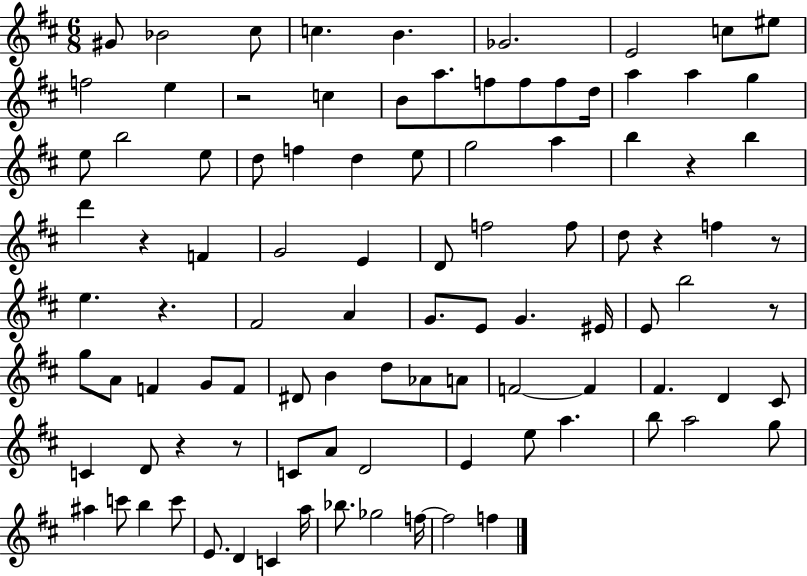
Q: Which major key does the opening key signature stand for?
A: D major